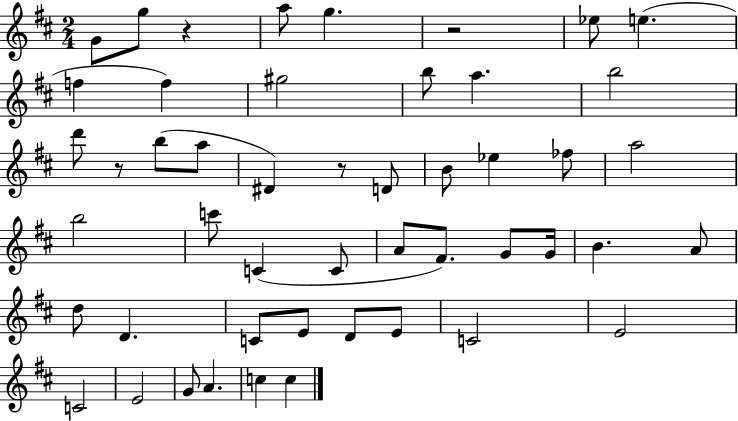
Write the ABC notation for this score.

X:1
T:
M:2/4
L:1/8
K:D
G g z2 | a g3 | z4 | _e (=e3 |
=f2 =f2) | ^g4 | b a3 | b4 |
d' z (b a | ^D2) z =D | B _e2 _f | a4 |
b4 | =c' (=C2 =C | A F3/2) G G/2 | B3 A |
d D3 | =C E D E | =C4 | E4 |
=C4 | E4 | G A3 | =c2 =c2 |]